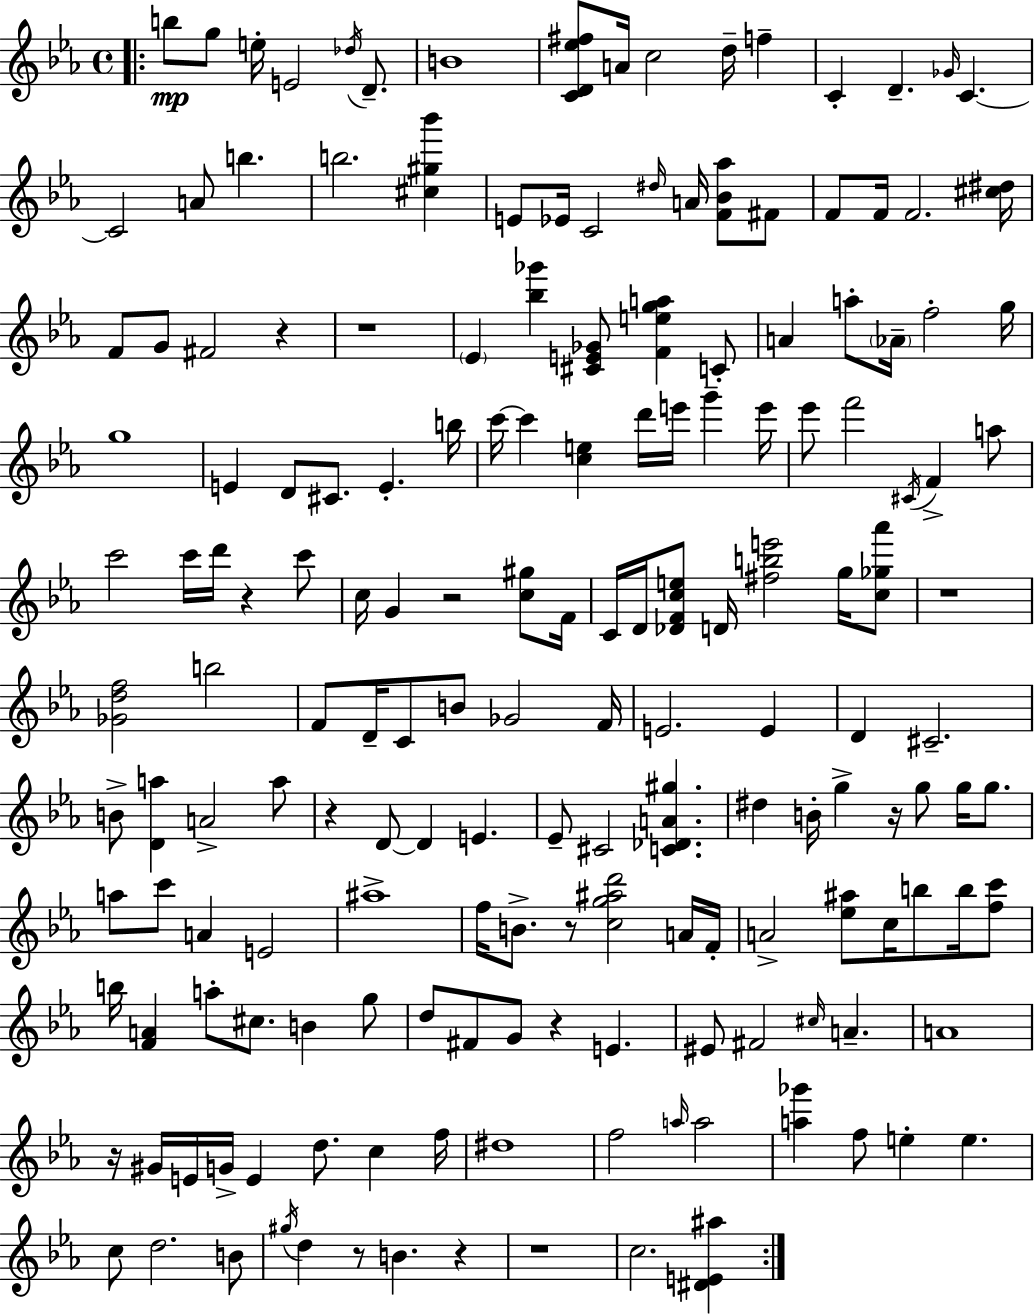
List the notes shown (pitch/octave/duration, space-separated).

B5/e G5/e E5/s E4/h {Db5/s} D4/e. B4/w [C4,D4,Eb5,F#5]/e A4/s C5/h D5/s F5/q C4/q D4/q. {Gb4/s} C4/q. C4/h A4/e B5/q. B5/h. [C#5,G#5,Bb6]/q E4/e Eb4/s C4/h {D#5/s} A4/s [F4,Bb4,Ab5]/e F#4/e F4/e F4/s F4/h. [C#5,D#5]/s F4/e G4/e F#4/h R/q R/w Eb4/q [Bb5,Gb6]/q [C#4,E4,Gb4]/e [F4,E5,G5,A5]/q C4/e A4/q A5/e Ab4/s F5/h G5/s G5/w E4/q D4/e C#4/e. E4/q. B5/s C6/s C6/q [C5,E5]/q D6/s E6/s G6/q E6/s Eb6/e F6/h {C#4/s} F4/q A5/e C6/h C6/s D6/s R/q C6/e C5/s G4/q R/h [C5,G#5]/e F4/s C4/s D4/s [Db4,F4,C5,E5]/e D4/s [F#5,B5,E6]/h G5/s [C5,Gb5,Ab6]/e R/w [Gb4,D5,F5]/h B5/h F4/e D4/s C4/e B4/e Gb4/h F4/s E4/h. E4/q D4/q C#4/h. B4/e [D4,A5]/q A4/h A5/e R/q D4/e D4/q E4/q. Eb4/e C#4/h [C4,Db4,A4,G#5]/q. D#5/q B4/s G5/q R/s G5/e G5/s G5/e. A5/e C6/e A4/q E4/h A#5/w F5/s B4/e. R/e [C5,G5,A#5,D6]/h A4/s F4/s A4/h [Eb5,A#5]/e C5/s B5/e B5/s [F5,C6]/e B5/s [F4,A4]/q A5/e C#5/e. B4/q G5/e D5/e F#4/e G4/e R/q E4/q. E#4/e F#4/h {C#5/s} A4/q. A4/w R/s G#4/s E4/s G4/s E4/q D5/e. C5/q F5/s D#5/w F5/h {A5/s} A5/h [A5,Gb6]/q F5/e E5/q E5/q. C5/e D5/h. B4/e {G#5/s} D5/q R/e B4/q. R/q R/w C5/h. [D#4,E4,A#5]/q